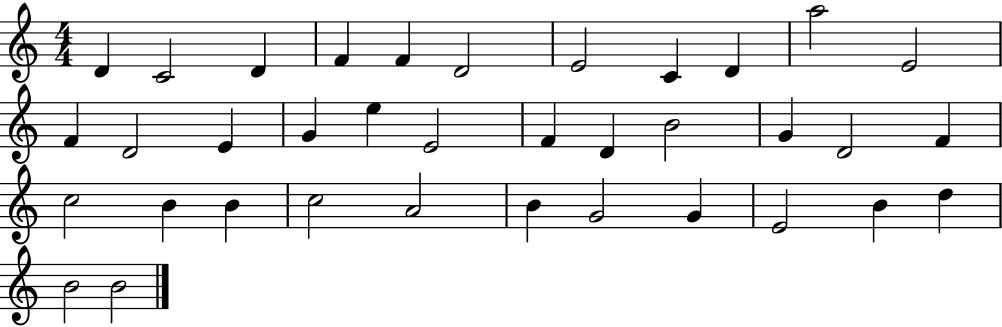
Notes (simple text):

D4/q C4/h D4/q F4/q F4/q D4/h E4/h C4/q D4/q A5/h E4/h F4/q D4/h E4/q G4/q E5/q E4/h F4/q D4/q B4/h G4/q D4/h F4/q C5/h B4/q B4/q C5/h A4/h B4/q G4/h G4/q E4/h B4/q D5/q B4/h B4/h